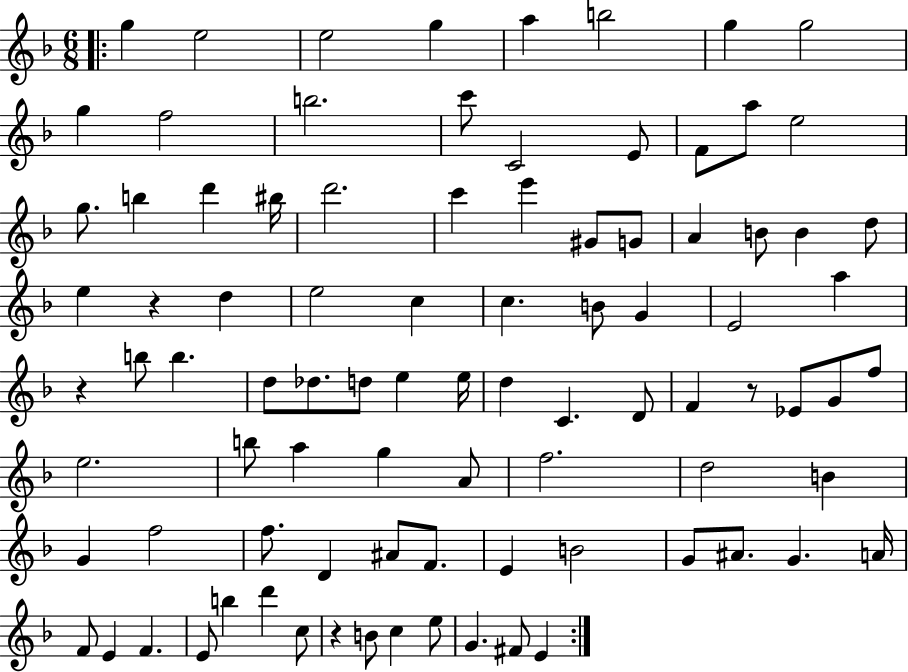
{
  \clef treble
  \numericTimeSignature
  \time 6/8
  \key f \major
  \repeat volta 2 { \bar ".|:" g''4 e''2 | e''2 g''4 | a''4 b''2 | g''4 g''2 | \break g''4 f''2 | b''2. | c'''8 c'2 e'8 | f'8 a''8 e''2 | \break g''8. b''4 d'''4 bis''16 | d'''2. | c'''4 e'''4 gis'8 g'8 | a'4 b'8 b'4 d''8 | \break e''4 r4 d''4 | e''2 c''4 | c''4. b'8 g'4 | e'2 a''4 | \break r4 b''8 b''4. | d''8 des''8. d''8 e''4 e''16 | d''4 c'4. d'8 | f'4 r8 ees'8 g'8 f''8 | \break e''2. | b''8 a''4 g''4 a'8 | f''2. | d''2 b'4 | \break g'4 f''2 | f''8. d'4 ais'8 f'8. | e'4 b'2 | g'8 ais'8. g'4. a'16 | \break f'8 e'4 f'4. | e'8 b''4 d'''4 c''8 | r4 b'8 c''4 e''8 | g'4. fis'8 e'4 | \break }
}